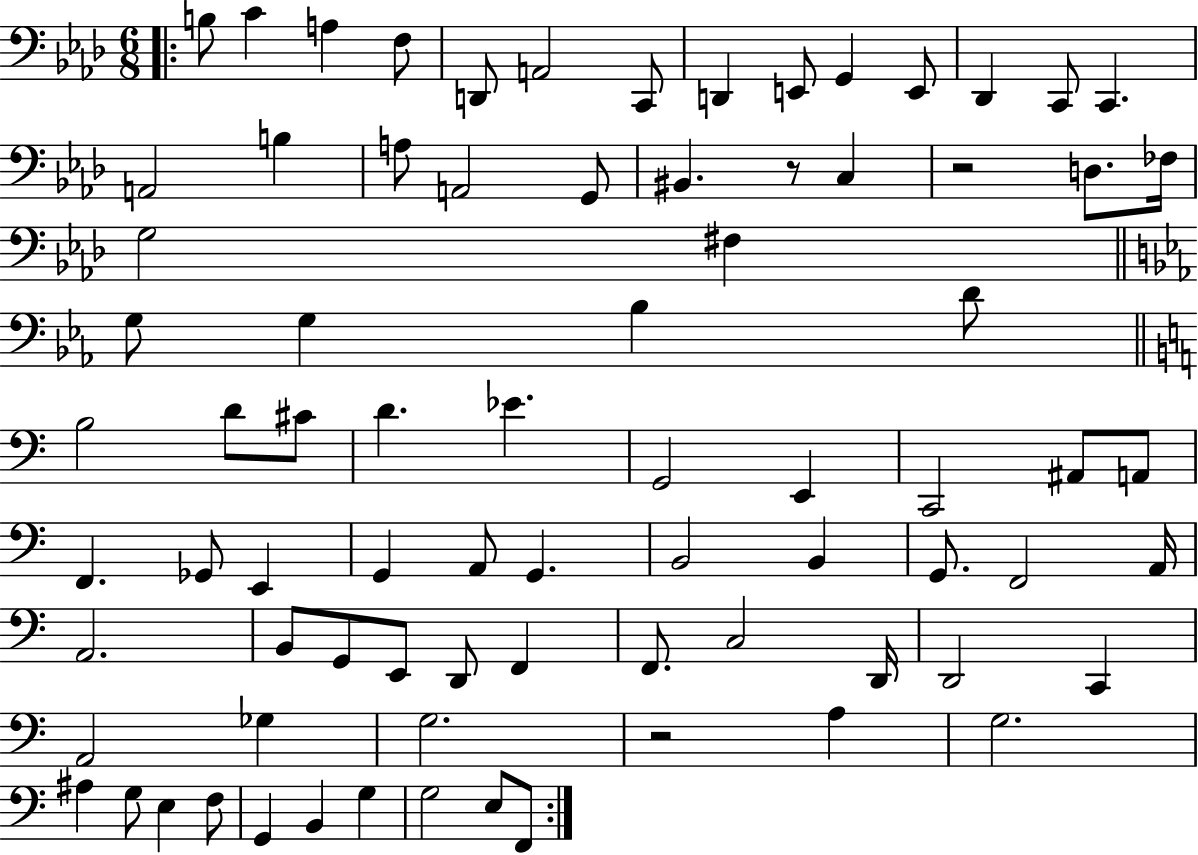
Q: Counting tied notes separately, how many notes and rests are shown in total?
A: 79